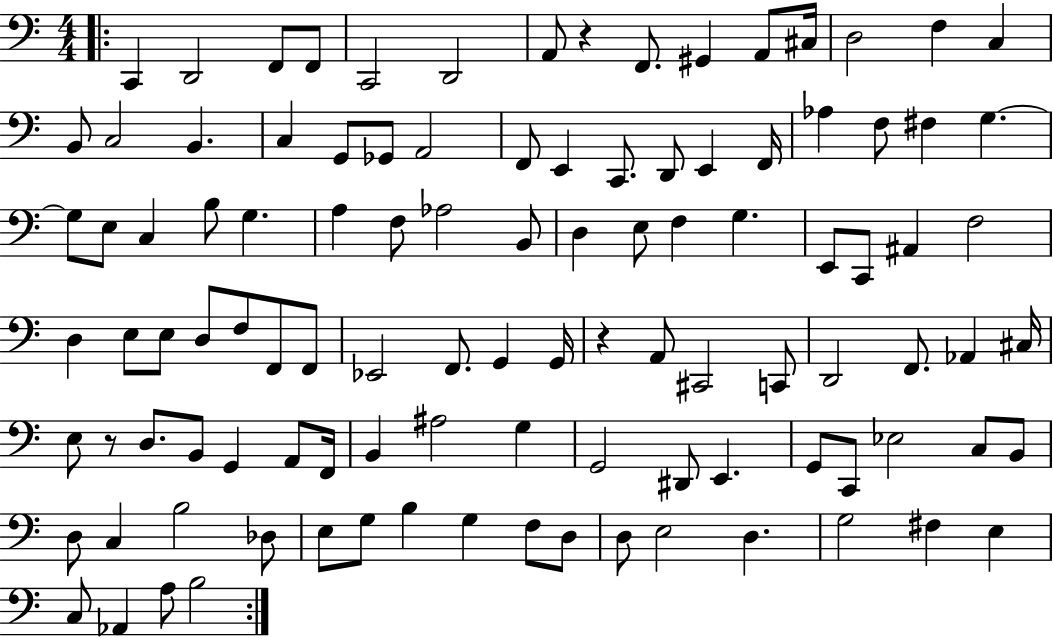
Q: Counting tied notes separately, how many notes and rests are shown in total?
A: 106